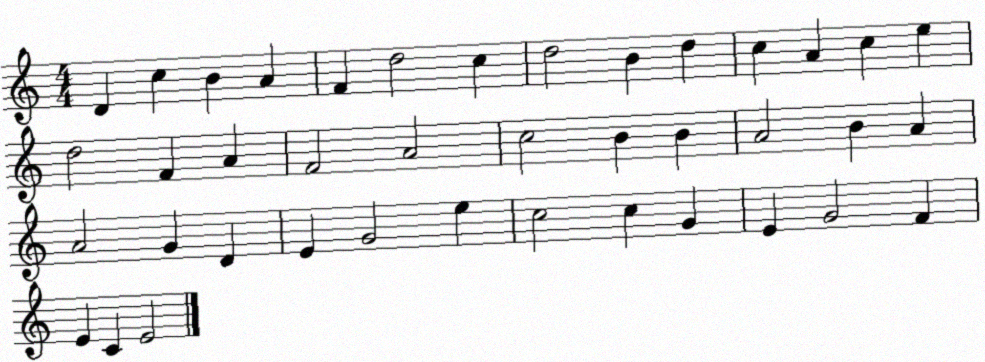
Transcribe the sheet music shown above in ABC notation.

X:1
T:
M:4/4
L:1/8
K:C
D2 c2 B2 A2 | F2 d4 c2 | d4 B2 d2 | c2 A2 c2 e2 |
d4 F2 A2 | F4 A4 | c4 B2 B2 | A4 B2 A2 |
A4 G2 D2 | E2 G4 e2 | c4 c2 G2 | E2 G4 F2 |
E2 C2 E4 |]